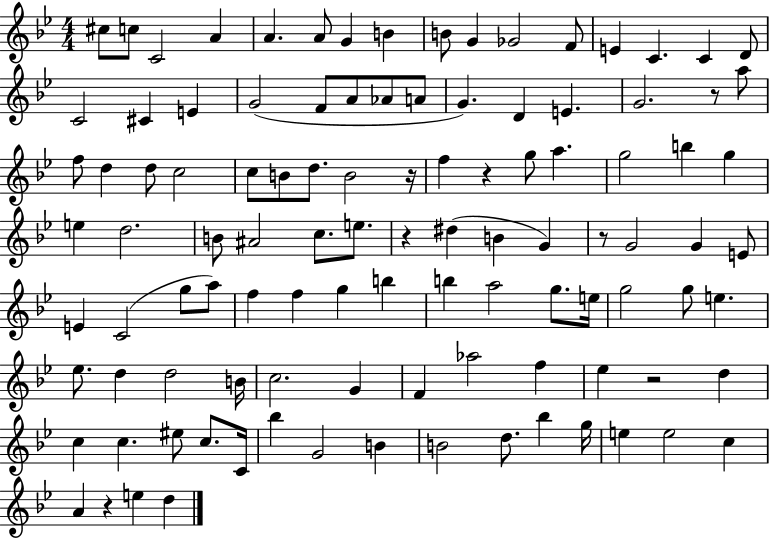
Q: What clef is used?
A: treble